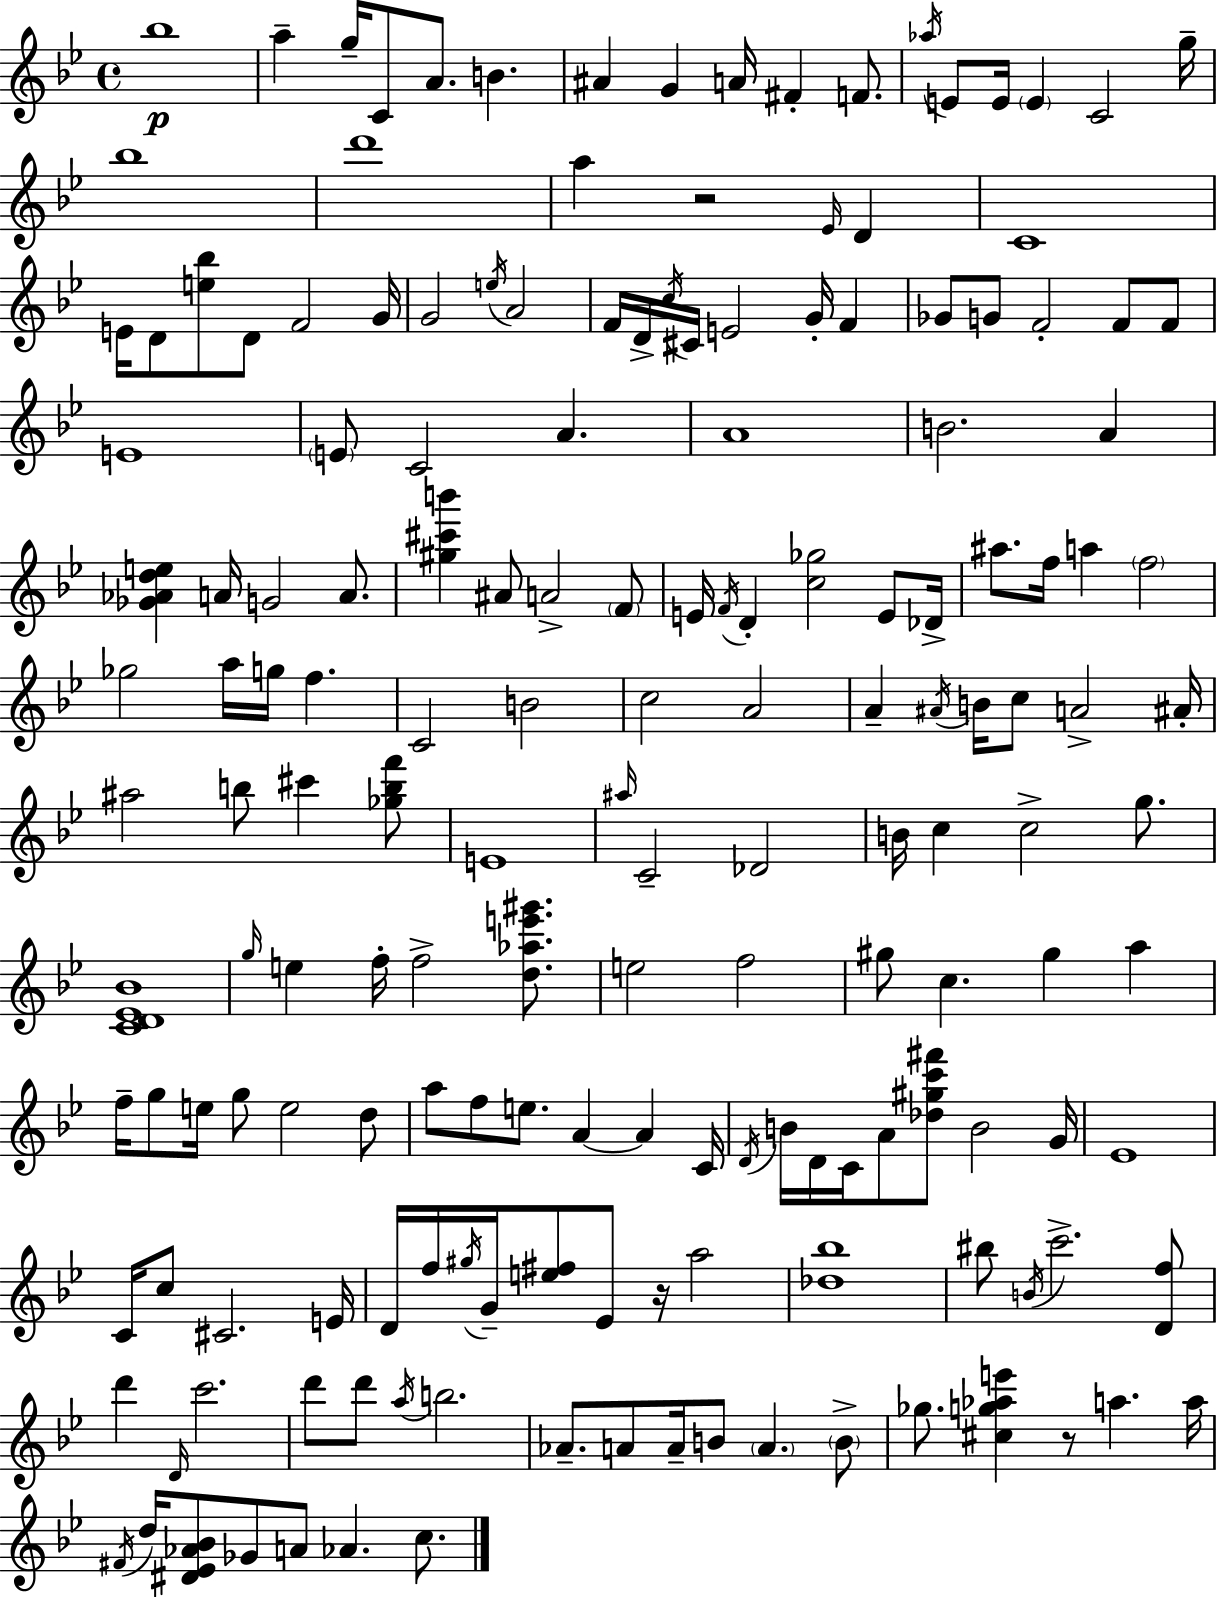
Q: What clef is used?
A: treble